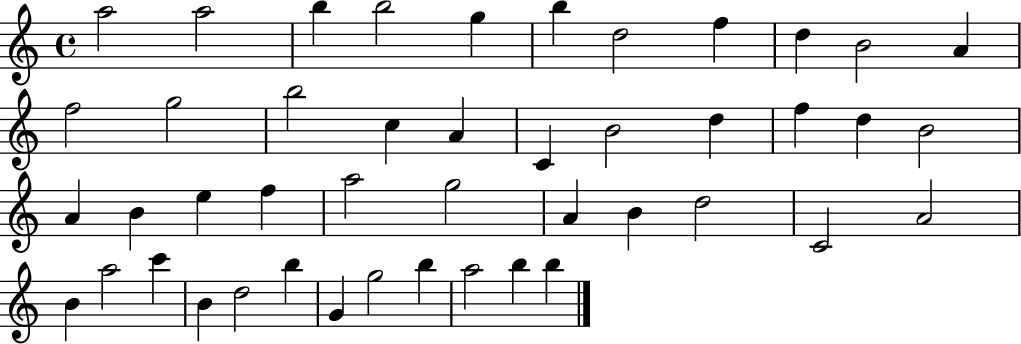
X:1
T:
M:C
L:1/8
K:C
a4 a4 | b2 b4 g2 | b2 d4 f2 | d2 B4 A2 |
f4 g4 | b4 c2 A2 | C2 B4 d2 | f2 d2 B4 |
A2 B2 e2 f2 | a4 g4 | A2 B2 d4 | C4 A4 |
B2 a4 c'2 | B2 d4 b2 | G2 g4 b2 | a4 b2 b2 |]